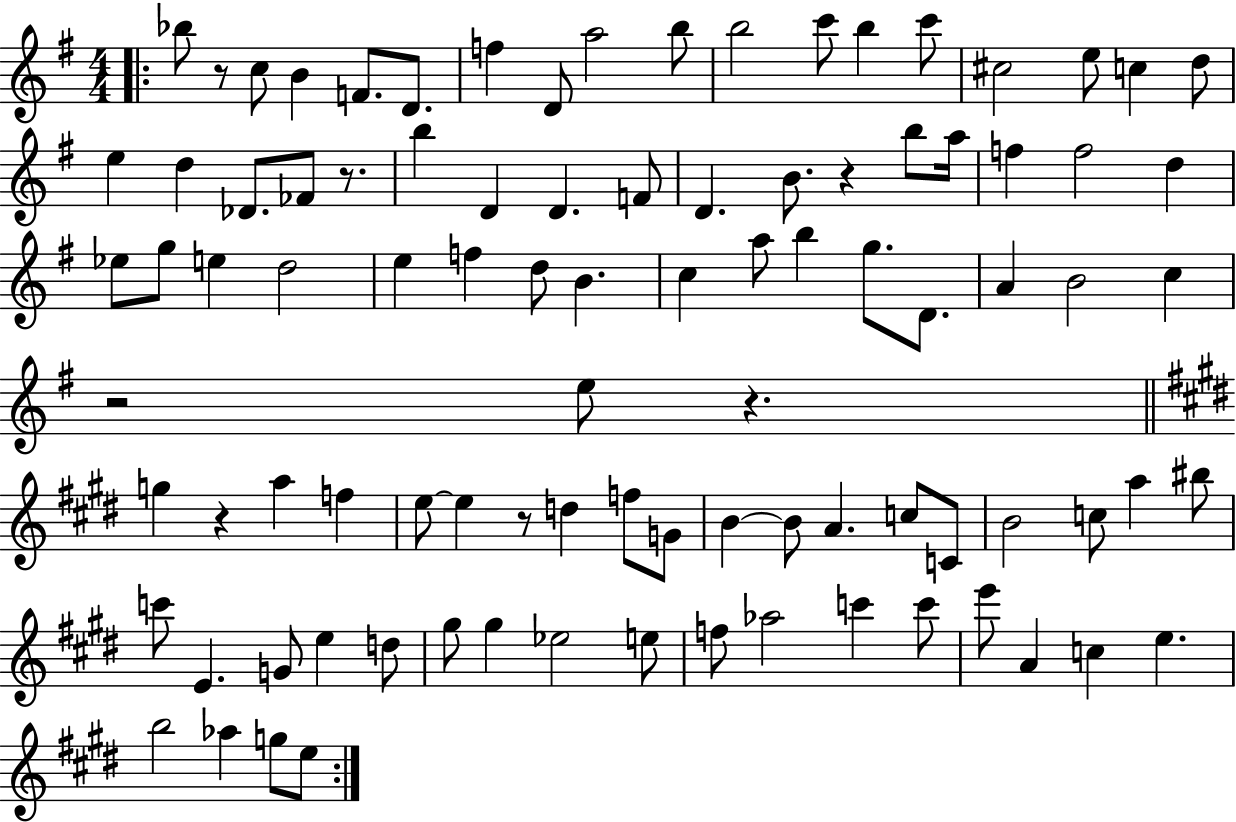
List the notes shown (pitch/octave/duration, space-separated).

Bb5/e R/e C5/e B4/q F4/e. D4/e. F5/q D4/e A5/h B5/e B5/h C6/e B5/q C6/e C#5/h E5/e C5/q D5/e E5/q D5/q Db4/e. Fb4/e R/e. B5/q D4/q D4/q. F4/e D4/q. B4/e. R/q B5/e A5/s F5/q F5/h D5/q Eb5/e G5/e E5/q D5/h E5/q F5/q D5/e B4/q. C5/q A5/e B5/q G5/e. D4/e. A4/q B4/h C5/q R/h E5/e R/q. G5/q R/q A5/q F5/q E5/e E5/q R/e D5/q F5/e G4/e B4/q B4/e A4/q. C5/e C4/e B4/h C5/e A5/q B#5/e C6/e E4/q. G4/e E5/q D5/e G#5/e G#5/q Eb5/h E5/e F5/e Ab5/h C6/q C6/e E6/e A4/q C5/q E5/q. B5/h Ab5/q G5/e E5/e